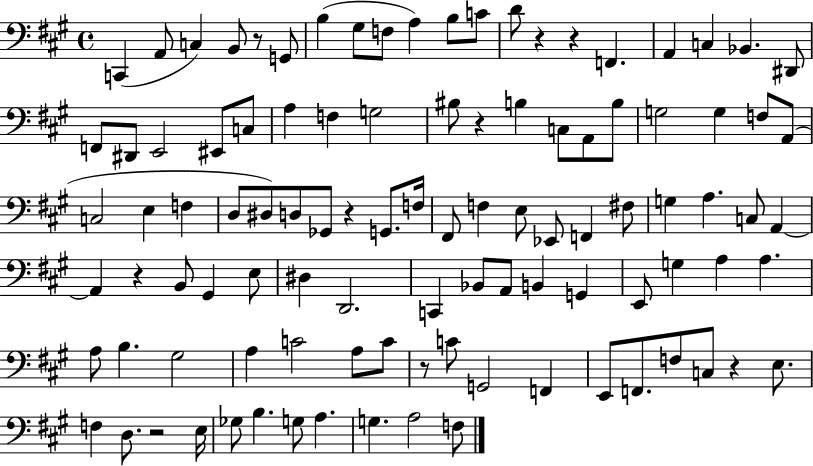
C2/q A2/e C3/q B2/e R/e G2/e B3/q G#3/e F3/e A3/q B3/e C4/e D4/e R/q R/q F2/q. A2/q C3/q Bb2/q. D#2/e F2/e D#2/e E2/h E#2/e C3/e A3/q F3/q G3/h B#3/e R/q B3/q C3/e A2/e B3/e G3/h G3/q F3/e A2/e C3/h E3/q F3/q D3/e D#3/e D3/e Gb2/e R/q G2/e. F3/s F#2/e F3/q E3/e Eb2/e F2/q F#3/e G3/q A3/q. C3/e A2/q A2/q R/q B2/e G#2/q E3/e D#3/q D2/h. C2/q Bb2/e A2/e B2/q G2/q E2/e G3/q A3/q A3/q. A3/e B3/q. G#3/h A3/q C4/h A3/e C4/e R/e C4/e G2/h F2/q E2/e F2/e. F3/e C3/e R/q E3/e. F3/q D3/e. R/h E3/s Gb3/e B3/q. G3/e A3/q. G3/q. A3/h F3/e